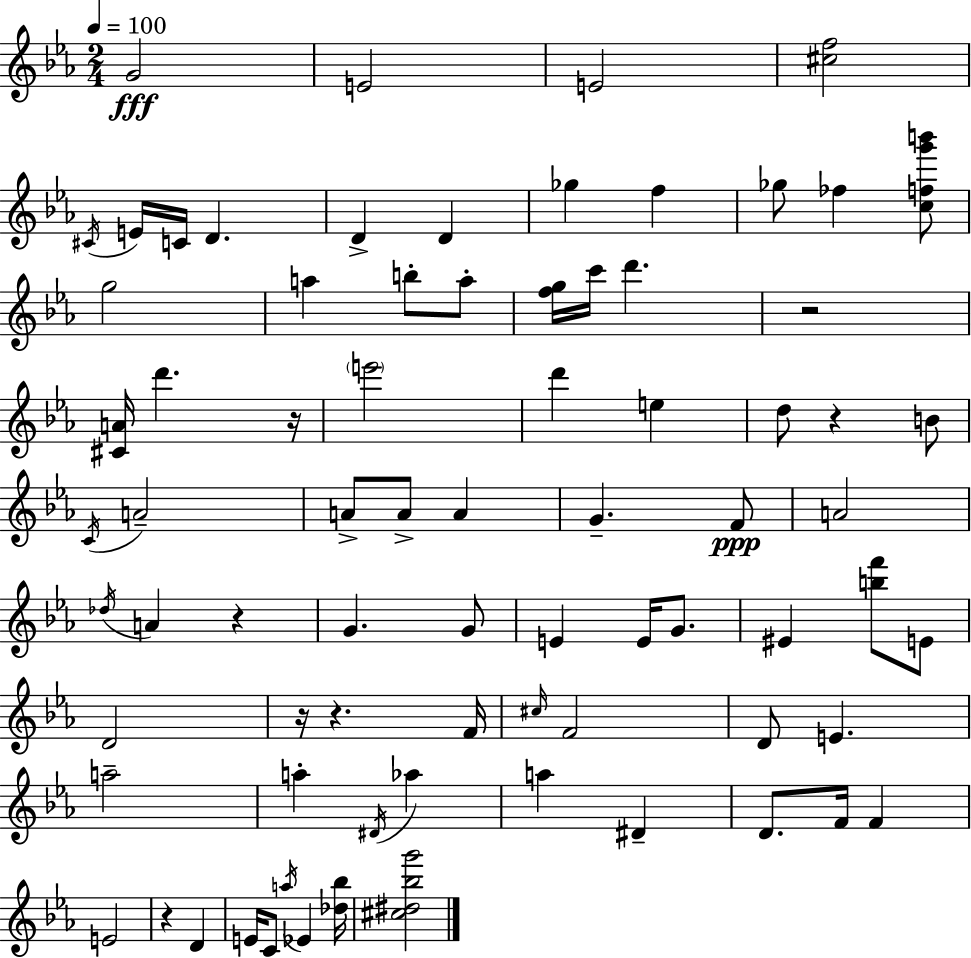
{
  \clef treble
  \numericTimeSignature
  \time 2/4
  \key ees \major
  \tempo 4 = 100
  g'2\fff | e'2 | e'2 | <cis'' f''>2 | \break \acciaccatura { cis'16 } e'16 c'16 d'4. | d'4-> d'4 | ges''4 f''4 | ges''8 fes''4 <c'' f'' g''' b'''>8 | \break g''2 | a''4 b''8-. a''8-. | <f'' g''>16 c'''16 d'''4. | r2 | \break <cis' a'>16 d'''4. r16 | \parenthesize e'''2 | d'''4 e''4 | d''8 r4 b'8 | \break \acciaccatura { c'16 } a'2-- | a'8-> a'8-> a'4 | g'4.-- f'8\ppp | a'2 | \break \acciaccatura { des''16 } a'4 r4 | g'4. g'8 | e'4 e'16 g'8. | eis'4 <b'' f'''>8 e'8 | \break d'2 | r16 r4. f'16 | \grace { cis''16 } f'2 | d'8 e'4. | \break a''2-- | a''4-. \acciaccatura { dis'16 } aes''4 | a''4 dis'4-- | d'8. f'16 f'4 | \break e'2 | r4 d'4 | e'16 c'8 \acciaccatura { a''16 } ees'4 <des'' bes''>16 | <cis'' dis'' bes'' g'''>2 | \break \bar "|."
}